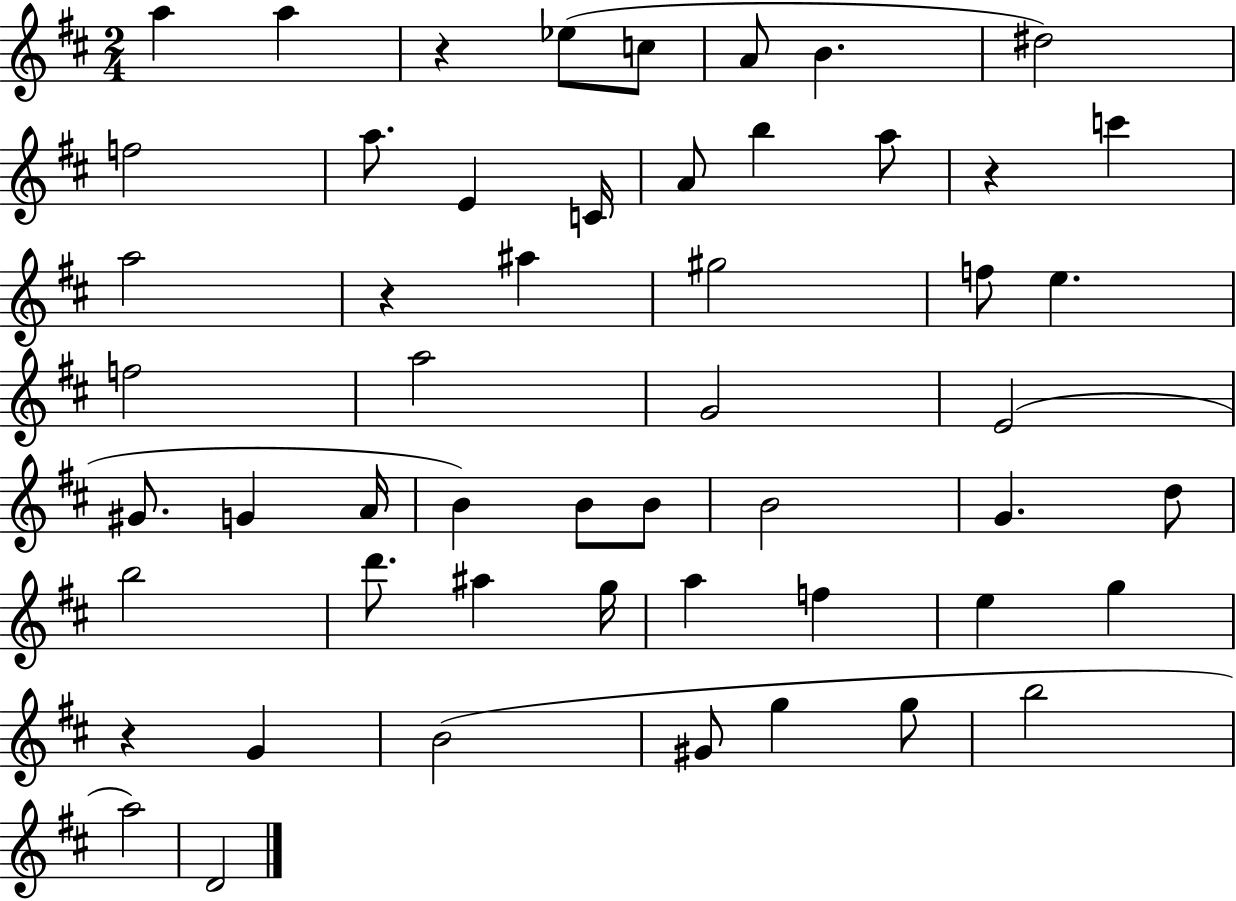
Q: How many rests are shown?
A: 4